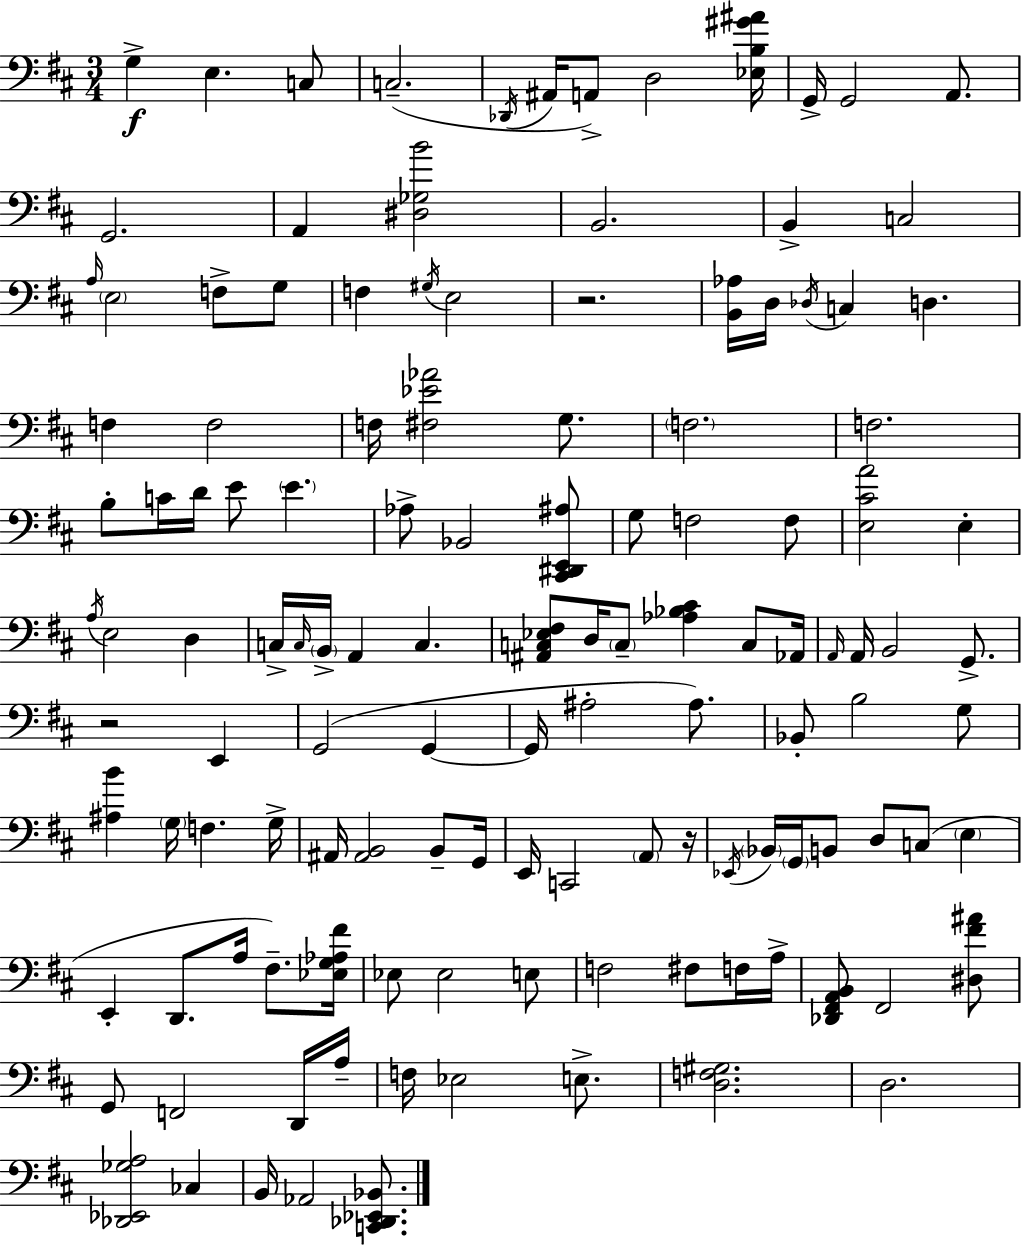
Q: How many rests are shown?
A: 3